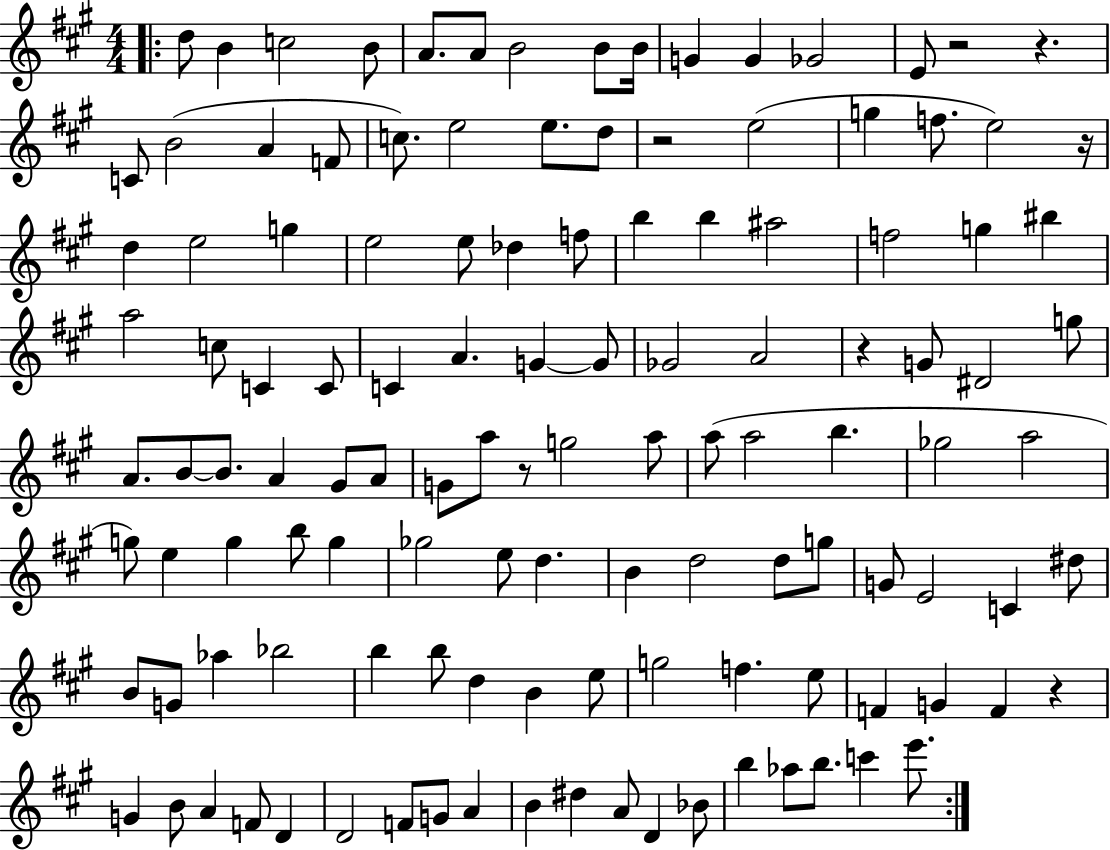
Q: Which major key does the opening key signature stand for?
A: A major